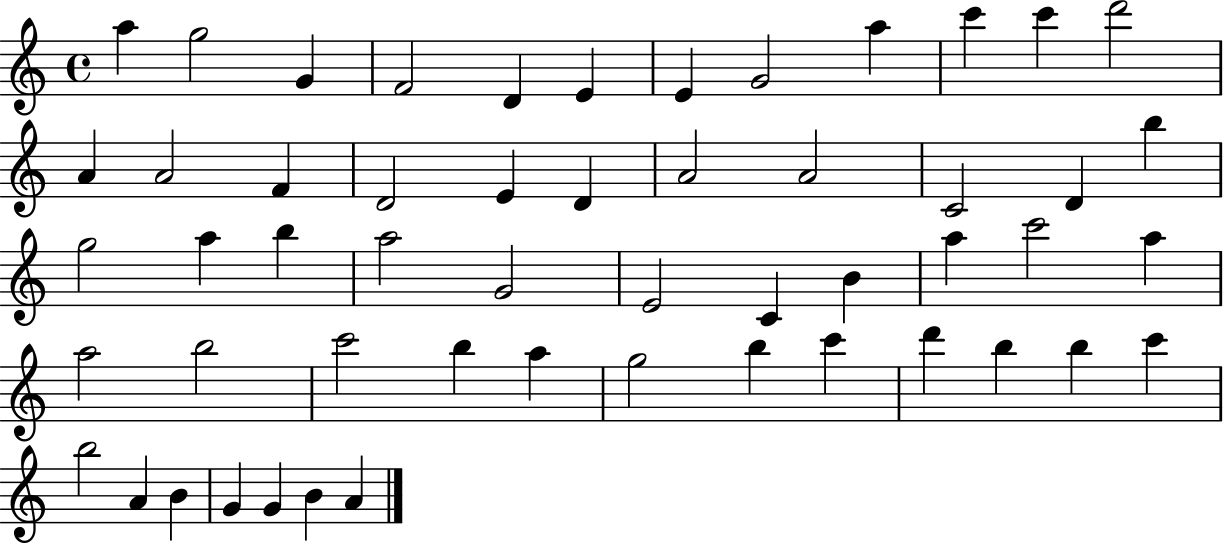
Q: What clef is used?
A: treble